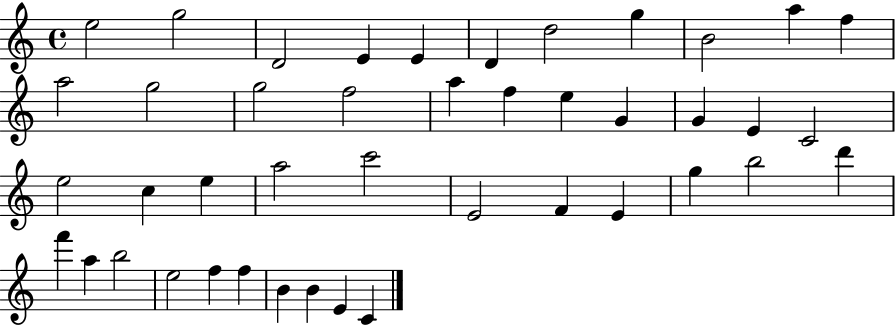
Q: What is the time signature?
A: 4/4